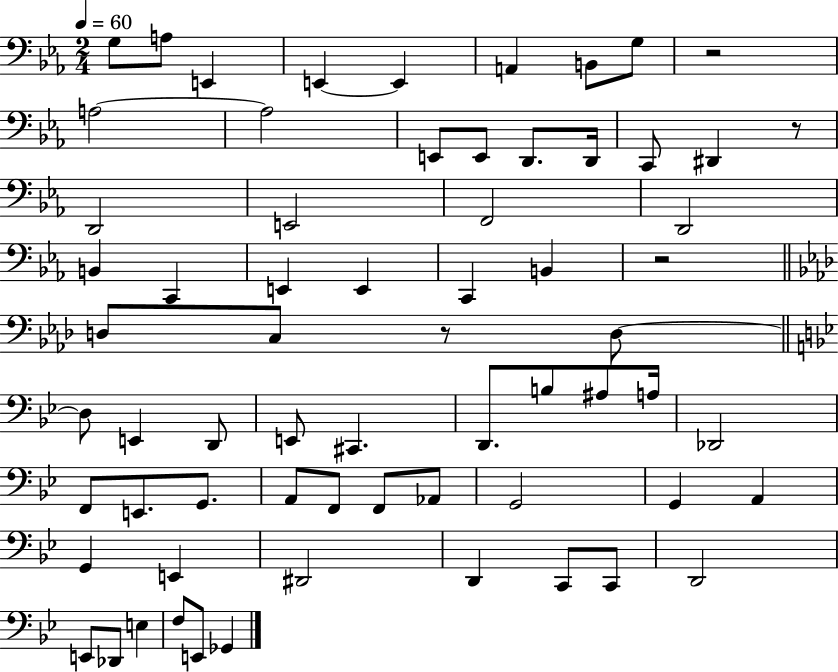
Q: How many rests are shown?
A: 4